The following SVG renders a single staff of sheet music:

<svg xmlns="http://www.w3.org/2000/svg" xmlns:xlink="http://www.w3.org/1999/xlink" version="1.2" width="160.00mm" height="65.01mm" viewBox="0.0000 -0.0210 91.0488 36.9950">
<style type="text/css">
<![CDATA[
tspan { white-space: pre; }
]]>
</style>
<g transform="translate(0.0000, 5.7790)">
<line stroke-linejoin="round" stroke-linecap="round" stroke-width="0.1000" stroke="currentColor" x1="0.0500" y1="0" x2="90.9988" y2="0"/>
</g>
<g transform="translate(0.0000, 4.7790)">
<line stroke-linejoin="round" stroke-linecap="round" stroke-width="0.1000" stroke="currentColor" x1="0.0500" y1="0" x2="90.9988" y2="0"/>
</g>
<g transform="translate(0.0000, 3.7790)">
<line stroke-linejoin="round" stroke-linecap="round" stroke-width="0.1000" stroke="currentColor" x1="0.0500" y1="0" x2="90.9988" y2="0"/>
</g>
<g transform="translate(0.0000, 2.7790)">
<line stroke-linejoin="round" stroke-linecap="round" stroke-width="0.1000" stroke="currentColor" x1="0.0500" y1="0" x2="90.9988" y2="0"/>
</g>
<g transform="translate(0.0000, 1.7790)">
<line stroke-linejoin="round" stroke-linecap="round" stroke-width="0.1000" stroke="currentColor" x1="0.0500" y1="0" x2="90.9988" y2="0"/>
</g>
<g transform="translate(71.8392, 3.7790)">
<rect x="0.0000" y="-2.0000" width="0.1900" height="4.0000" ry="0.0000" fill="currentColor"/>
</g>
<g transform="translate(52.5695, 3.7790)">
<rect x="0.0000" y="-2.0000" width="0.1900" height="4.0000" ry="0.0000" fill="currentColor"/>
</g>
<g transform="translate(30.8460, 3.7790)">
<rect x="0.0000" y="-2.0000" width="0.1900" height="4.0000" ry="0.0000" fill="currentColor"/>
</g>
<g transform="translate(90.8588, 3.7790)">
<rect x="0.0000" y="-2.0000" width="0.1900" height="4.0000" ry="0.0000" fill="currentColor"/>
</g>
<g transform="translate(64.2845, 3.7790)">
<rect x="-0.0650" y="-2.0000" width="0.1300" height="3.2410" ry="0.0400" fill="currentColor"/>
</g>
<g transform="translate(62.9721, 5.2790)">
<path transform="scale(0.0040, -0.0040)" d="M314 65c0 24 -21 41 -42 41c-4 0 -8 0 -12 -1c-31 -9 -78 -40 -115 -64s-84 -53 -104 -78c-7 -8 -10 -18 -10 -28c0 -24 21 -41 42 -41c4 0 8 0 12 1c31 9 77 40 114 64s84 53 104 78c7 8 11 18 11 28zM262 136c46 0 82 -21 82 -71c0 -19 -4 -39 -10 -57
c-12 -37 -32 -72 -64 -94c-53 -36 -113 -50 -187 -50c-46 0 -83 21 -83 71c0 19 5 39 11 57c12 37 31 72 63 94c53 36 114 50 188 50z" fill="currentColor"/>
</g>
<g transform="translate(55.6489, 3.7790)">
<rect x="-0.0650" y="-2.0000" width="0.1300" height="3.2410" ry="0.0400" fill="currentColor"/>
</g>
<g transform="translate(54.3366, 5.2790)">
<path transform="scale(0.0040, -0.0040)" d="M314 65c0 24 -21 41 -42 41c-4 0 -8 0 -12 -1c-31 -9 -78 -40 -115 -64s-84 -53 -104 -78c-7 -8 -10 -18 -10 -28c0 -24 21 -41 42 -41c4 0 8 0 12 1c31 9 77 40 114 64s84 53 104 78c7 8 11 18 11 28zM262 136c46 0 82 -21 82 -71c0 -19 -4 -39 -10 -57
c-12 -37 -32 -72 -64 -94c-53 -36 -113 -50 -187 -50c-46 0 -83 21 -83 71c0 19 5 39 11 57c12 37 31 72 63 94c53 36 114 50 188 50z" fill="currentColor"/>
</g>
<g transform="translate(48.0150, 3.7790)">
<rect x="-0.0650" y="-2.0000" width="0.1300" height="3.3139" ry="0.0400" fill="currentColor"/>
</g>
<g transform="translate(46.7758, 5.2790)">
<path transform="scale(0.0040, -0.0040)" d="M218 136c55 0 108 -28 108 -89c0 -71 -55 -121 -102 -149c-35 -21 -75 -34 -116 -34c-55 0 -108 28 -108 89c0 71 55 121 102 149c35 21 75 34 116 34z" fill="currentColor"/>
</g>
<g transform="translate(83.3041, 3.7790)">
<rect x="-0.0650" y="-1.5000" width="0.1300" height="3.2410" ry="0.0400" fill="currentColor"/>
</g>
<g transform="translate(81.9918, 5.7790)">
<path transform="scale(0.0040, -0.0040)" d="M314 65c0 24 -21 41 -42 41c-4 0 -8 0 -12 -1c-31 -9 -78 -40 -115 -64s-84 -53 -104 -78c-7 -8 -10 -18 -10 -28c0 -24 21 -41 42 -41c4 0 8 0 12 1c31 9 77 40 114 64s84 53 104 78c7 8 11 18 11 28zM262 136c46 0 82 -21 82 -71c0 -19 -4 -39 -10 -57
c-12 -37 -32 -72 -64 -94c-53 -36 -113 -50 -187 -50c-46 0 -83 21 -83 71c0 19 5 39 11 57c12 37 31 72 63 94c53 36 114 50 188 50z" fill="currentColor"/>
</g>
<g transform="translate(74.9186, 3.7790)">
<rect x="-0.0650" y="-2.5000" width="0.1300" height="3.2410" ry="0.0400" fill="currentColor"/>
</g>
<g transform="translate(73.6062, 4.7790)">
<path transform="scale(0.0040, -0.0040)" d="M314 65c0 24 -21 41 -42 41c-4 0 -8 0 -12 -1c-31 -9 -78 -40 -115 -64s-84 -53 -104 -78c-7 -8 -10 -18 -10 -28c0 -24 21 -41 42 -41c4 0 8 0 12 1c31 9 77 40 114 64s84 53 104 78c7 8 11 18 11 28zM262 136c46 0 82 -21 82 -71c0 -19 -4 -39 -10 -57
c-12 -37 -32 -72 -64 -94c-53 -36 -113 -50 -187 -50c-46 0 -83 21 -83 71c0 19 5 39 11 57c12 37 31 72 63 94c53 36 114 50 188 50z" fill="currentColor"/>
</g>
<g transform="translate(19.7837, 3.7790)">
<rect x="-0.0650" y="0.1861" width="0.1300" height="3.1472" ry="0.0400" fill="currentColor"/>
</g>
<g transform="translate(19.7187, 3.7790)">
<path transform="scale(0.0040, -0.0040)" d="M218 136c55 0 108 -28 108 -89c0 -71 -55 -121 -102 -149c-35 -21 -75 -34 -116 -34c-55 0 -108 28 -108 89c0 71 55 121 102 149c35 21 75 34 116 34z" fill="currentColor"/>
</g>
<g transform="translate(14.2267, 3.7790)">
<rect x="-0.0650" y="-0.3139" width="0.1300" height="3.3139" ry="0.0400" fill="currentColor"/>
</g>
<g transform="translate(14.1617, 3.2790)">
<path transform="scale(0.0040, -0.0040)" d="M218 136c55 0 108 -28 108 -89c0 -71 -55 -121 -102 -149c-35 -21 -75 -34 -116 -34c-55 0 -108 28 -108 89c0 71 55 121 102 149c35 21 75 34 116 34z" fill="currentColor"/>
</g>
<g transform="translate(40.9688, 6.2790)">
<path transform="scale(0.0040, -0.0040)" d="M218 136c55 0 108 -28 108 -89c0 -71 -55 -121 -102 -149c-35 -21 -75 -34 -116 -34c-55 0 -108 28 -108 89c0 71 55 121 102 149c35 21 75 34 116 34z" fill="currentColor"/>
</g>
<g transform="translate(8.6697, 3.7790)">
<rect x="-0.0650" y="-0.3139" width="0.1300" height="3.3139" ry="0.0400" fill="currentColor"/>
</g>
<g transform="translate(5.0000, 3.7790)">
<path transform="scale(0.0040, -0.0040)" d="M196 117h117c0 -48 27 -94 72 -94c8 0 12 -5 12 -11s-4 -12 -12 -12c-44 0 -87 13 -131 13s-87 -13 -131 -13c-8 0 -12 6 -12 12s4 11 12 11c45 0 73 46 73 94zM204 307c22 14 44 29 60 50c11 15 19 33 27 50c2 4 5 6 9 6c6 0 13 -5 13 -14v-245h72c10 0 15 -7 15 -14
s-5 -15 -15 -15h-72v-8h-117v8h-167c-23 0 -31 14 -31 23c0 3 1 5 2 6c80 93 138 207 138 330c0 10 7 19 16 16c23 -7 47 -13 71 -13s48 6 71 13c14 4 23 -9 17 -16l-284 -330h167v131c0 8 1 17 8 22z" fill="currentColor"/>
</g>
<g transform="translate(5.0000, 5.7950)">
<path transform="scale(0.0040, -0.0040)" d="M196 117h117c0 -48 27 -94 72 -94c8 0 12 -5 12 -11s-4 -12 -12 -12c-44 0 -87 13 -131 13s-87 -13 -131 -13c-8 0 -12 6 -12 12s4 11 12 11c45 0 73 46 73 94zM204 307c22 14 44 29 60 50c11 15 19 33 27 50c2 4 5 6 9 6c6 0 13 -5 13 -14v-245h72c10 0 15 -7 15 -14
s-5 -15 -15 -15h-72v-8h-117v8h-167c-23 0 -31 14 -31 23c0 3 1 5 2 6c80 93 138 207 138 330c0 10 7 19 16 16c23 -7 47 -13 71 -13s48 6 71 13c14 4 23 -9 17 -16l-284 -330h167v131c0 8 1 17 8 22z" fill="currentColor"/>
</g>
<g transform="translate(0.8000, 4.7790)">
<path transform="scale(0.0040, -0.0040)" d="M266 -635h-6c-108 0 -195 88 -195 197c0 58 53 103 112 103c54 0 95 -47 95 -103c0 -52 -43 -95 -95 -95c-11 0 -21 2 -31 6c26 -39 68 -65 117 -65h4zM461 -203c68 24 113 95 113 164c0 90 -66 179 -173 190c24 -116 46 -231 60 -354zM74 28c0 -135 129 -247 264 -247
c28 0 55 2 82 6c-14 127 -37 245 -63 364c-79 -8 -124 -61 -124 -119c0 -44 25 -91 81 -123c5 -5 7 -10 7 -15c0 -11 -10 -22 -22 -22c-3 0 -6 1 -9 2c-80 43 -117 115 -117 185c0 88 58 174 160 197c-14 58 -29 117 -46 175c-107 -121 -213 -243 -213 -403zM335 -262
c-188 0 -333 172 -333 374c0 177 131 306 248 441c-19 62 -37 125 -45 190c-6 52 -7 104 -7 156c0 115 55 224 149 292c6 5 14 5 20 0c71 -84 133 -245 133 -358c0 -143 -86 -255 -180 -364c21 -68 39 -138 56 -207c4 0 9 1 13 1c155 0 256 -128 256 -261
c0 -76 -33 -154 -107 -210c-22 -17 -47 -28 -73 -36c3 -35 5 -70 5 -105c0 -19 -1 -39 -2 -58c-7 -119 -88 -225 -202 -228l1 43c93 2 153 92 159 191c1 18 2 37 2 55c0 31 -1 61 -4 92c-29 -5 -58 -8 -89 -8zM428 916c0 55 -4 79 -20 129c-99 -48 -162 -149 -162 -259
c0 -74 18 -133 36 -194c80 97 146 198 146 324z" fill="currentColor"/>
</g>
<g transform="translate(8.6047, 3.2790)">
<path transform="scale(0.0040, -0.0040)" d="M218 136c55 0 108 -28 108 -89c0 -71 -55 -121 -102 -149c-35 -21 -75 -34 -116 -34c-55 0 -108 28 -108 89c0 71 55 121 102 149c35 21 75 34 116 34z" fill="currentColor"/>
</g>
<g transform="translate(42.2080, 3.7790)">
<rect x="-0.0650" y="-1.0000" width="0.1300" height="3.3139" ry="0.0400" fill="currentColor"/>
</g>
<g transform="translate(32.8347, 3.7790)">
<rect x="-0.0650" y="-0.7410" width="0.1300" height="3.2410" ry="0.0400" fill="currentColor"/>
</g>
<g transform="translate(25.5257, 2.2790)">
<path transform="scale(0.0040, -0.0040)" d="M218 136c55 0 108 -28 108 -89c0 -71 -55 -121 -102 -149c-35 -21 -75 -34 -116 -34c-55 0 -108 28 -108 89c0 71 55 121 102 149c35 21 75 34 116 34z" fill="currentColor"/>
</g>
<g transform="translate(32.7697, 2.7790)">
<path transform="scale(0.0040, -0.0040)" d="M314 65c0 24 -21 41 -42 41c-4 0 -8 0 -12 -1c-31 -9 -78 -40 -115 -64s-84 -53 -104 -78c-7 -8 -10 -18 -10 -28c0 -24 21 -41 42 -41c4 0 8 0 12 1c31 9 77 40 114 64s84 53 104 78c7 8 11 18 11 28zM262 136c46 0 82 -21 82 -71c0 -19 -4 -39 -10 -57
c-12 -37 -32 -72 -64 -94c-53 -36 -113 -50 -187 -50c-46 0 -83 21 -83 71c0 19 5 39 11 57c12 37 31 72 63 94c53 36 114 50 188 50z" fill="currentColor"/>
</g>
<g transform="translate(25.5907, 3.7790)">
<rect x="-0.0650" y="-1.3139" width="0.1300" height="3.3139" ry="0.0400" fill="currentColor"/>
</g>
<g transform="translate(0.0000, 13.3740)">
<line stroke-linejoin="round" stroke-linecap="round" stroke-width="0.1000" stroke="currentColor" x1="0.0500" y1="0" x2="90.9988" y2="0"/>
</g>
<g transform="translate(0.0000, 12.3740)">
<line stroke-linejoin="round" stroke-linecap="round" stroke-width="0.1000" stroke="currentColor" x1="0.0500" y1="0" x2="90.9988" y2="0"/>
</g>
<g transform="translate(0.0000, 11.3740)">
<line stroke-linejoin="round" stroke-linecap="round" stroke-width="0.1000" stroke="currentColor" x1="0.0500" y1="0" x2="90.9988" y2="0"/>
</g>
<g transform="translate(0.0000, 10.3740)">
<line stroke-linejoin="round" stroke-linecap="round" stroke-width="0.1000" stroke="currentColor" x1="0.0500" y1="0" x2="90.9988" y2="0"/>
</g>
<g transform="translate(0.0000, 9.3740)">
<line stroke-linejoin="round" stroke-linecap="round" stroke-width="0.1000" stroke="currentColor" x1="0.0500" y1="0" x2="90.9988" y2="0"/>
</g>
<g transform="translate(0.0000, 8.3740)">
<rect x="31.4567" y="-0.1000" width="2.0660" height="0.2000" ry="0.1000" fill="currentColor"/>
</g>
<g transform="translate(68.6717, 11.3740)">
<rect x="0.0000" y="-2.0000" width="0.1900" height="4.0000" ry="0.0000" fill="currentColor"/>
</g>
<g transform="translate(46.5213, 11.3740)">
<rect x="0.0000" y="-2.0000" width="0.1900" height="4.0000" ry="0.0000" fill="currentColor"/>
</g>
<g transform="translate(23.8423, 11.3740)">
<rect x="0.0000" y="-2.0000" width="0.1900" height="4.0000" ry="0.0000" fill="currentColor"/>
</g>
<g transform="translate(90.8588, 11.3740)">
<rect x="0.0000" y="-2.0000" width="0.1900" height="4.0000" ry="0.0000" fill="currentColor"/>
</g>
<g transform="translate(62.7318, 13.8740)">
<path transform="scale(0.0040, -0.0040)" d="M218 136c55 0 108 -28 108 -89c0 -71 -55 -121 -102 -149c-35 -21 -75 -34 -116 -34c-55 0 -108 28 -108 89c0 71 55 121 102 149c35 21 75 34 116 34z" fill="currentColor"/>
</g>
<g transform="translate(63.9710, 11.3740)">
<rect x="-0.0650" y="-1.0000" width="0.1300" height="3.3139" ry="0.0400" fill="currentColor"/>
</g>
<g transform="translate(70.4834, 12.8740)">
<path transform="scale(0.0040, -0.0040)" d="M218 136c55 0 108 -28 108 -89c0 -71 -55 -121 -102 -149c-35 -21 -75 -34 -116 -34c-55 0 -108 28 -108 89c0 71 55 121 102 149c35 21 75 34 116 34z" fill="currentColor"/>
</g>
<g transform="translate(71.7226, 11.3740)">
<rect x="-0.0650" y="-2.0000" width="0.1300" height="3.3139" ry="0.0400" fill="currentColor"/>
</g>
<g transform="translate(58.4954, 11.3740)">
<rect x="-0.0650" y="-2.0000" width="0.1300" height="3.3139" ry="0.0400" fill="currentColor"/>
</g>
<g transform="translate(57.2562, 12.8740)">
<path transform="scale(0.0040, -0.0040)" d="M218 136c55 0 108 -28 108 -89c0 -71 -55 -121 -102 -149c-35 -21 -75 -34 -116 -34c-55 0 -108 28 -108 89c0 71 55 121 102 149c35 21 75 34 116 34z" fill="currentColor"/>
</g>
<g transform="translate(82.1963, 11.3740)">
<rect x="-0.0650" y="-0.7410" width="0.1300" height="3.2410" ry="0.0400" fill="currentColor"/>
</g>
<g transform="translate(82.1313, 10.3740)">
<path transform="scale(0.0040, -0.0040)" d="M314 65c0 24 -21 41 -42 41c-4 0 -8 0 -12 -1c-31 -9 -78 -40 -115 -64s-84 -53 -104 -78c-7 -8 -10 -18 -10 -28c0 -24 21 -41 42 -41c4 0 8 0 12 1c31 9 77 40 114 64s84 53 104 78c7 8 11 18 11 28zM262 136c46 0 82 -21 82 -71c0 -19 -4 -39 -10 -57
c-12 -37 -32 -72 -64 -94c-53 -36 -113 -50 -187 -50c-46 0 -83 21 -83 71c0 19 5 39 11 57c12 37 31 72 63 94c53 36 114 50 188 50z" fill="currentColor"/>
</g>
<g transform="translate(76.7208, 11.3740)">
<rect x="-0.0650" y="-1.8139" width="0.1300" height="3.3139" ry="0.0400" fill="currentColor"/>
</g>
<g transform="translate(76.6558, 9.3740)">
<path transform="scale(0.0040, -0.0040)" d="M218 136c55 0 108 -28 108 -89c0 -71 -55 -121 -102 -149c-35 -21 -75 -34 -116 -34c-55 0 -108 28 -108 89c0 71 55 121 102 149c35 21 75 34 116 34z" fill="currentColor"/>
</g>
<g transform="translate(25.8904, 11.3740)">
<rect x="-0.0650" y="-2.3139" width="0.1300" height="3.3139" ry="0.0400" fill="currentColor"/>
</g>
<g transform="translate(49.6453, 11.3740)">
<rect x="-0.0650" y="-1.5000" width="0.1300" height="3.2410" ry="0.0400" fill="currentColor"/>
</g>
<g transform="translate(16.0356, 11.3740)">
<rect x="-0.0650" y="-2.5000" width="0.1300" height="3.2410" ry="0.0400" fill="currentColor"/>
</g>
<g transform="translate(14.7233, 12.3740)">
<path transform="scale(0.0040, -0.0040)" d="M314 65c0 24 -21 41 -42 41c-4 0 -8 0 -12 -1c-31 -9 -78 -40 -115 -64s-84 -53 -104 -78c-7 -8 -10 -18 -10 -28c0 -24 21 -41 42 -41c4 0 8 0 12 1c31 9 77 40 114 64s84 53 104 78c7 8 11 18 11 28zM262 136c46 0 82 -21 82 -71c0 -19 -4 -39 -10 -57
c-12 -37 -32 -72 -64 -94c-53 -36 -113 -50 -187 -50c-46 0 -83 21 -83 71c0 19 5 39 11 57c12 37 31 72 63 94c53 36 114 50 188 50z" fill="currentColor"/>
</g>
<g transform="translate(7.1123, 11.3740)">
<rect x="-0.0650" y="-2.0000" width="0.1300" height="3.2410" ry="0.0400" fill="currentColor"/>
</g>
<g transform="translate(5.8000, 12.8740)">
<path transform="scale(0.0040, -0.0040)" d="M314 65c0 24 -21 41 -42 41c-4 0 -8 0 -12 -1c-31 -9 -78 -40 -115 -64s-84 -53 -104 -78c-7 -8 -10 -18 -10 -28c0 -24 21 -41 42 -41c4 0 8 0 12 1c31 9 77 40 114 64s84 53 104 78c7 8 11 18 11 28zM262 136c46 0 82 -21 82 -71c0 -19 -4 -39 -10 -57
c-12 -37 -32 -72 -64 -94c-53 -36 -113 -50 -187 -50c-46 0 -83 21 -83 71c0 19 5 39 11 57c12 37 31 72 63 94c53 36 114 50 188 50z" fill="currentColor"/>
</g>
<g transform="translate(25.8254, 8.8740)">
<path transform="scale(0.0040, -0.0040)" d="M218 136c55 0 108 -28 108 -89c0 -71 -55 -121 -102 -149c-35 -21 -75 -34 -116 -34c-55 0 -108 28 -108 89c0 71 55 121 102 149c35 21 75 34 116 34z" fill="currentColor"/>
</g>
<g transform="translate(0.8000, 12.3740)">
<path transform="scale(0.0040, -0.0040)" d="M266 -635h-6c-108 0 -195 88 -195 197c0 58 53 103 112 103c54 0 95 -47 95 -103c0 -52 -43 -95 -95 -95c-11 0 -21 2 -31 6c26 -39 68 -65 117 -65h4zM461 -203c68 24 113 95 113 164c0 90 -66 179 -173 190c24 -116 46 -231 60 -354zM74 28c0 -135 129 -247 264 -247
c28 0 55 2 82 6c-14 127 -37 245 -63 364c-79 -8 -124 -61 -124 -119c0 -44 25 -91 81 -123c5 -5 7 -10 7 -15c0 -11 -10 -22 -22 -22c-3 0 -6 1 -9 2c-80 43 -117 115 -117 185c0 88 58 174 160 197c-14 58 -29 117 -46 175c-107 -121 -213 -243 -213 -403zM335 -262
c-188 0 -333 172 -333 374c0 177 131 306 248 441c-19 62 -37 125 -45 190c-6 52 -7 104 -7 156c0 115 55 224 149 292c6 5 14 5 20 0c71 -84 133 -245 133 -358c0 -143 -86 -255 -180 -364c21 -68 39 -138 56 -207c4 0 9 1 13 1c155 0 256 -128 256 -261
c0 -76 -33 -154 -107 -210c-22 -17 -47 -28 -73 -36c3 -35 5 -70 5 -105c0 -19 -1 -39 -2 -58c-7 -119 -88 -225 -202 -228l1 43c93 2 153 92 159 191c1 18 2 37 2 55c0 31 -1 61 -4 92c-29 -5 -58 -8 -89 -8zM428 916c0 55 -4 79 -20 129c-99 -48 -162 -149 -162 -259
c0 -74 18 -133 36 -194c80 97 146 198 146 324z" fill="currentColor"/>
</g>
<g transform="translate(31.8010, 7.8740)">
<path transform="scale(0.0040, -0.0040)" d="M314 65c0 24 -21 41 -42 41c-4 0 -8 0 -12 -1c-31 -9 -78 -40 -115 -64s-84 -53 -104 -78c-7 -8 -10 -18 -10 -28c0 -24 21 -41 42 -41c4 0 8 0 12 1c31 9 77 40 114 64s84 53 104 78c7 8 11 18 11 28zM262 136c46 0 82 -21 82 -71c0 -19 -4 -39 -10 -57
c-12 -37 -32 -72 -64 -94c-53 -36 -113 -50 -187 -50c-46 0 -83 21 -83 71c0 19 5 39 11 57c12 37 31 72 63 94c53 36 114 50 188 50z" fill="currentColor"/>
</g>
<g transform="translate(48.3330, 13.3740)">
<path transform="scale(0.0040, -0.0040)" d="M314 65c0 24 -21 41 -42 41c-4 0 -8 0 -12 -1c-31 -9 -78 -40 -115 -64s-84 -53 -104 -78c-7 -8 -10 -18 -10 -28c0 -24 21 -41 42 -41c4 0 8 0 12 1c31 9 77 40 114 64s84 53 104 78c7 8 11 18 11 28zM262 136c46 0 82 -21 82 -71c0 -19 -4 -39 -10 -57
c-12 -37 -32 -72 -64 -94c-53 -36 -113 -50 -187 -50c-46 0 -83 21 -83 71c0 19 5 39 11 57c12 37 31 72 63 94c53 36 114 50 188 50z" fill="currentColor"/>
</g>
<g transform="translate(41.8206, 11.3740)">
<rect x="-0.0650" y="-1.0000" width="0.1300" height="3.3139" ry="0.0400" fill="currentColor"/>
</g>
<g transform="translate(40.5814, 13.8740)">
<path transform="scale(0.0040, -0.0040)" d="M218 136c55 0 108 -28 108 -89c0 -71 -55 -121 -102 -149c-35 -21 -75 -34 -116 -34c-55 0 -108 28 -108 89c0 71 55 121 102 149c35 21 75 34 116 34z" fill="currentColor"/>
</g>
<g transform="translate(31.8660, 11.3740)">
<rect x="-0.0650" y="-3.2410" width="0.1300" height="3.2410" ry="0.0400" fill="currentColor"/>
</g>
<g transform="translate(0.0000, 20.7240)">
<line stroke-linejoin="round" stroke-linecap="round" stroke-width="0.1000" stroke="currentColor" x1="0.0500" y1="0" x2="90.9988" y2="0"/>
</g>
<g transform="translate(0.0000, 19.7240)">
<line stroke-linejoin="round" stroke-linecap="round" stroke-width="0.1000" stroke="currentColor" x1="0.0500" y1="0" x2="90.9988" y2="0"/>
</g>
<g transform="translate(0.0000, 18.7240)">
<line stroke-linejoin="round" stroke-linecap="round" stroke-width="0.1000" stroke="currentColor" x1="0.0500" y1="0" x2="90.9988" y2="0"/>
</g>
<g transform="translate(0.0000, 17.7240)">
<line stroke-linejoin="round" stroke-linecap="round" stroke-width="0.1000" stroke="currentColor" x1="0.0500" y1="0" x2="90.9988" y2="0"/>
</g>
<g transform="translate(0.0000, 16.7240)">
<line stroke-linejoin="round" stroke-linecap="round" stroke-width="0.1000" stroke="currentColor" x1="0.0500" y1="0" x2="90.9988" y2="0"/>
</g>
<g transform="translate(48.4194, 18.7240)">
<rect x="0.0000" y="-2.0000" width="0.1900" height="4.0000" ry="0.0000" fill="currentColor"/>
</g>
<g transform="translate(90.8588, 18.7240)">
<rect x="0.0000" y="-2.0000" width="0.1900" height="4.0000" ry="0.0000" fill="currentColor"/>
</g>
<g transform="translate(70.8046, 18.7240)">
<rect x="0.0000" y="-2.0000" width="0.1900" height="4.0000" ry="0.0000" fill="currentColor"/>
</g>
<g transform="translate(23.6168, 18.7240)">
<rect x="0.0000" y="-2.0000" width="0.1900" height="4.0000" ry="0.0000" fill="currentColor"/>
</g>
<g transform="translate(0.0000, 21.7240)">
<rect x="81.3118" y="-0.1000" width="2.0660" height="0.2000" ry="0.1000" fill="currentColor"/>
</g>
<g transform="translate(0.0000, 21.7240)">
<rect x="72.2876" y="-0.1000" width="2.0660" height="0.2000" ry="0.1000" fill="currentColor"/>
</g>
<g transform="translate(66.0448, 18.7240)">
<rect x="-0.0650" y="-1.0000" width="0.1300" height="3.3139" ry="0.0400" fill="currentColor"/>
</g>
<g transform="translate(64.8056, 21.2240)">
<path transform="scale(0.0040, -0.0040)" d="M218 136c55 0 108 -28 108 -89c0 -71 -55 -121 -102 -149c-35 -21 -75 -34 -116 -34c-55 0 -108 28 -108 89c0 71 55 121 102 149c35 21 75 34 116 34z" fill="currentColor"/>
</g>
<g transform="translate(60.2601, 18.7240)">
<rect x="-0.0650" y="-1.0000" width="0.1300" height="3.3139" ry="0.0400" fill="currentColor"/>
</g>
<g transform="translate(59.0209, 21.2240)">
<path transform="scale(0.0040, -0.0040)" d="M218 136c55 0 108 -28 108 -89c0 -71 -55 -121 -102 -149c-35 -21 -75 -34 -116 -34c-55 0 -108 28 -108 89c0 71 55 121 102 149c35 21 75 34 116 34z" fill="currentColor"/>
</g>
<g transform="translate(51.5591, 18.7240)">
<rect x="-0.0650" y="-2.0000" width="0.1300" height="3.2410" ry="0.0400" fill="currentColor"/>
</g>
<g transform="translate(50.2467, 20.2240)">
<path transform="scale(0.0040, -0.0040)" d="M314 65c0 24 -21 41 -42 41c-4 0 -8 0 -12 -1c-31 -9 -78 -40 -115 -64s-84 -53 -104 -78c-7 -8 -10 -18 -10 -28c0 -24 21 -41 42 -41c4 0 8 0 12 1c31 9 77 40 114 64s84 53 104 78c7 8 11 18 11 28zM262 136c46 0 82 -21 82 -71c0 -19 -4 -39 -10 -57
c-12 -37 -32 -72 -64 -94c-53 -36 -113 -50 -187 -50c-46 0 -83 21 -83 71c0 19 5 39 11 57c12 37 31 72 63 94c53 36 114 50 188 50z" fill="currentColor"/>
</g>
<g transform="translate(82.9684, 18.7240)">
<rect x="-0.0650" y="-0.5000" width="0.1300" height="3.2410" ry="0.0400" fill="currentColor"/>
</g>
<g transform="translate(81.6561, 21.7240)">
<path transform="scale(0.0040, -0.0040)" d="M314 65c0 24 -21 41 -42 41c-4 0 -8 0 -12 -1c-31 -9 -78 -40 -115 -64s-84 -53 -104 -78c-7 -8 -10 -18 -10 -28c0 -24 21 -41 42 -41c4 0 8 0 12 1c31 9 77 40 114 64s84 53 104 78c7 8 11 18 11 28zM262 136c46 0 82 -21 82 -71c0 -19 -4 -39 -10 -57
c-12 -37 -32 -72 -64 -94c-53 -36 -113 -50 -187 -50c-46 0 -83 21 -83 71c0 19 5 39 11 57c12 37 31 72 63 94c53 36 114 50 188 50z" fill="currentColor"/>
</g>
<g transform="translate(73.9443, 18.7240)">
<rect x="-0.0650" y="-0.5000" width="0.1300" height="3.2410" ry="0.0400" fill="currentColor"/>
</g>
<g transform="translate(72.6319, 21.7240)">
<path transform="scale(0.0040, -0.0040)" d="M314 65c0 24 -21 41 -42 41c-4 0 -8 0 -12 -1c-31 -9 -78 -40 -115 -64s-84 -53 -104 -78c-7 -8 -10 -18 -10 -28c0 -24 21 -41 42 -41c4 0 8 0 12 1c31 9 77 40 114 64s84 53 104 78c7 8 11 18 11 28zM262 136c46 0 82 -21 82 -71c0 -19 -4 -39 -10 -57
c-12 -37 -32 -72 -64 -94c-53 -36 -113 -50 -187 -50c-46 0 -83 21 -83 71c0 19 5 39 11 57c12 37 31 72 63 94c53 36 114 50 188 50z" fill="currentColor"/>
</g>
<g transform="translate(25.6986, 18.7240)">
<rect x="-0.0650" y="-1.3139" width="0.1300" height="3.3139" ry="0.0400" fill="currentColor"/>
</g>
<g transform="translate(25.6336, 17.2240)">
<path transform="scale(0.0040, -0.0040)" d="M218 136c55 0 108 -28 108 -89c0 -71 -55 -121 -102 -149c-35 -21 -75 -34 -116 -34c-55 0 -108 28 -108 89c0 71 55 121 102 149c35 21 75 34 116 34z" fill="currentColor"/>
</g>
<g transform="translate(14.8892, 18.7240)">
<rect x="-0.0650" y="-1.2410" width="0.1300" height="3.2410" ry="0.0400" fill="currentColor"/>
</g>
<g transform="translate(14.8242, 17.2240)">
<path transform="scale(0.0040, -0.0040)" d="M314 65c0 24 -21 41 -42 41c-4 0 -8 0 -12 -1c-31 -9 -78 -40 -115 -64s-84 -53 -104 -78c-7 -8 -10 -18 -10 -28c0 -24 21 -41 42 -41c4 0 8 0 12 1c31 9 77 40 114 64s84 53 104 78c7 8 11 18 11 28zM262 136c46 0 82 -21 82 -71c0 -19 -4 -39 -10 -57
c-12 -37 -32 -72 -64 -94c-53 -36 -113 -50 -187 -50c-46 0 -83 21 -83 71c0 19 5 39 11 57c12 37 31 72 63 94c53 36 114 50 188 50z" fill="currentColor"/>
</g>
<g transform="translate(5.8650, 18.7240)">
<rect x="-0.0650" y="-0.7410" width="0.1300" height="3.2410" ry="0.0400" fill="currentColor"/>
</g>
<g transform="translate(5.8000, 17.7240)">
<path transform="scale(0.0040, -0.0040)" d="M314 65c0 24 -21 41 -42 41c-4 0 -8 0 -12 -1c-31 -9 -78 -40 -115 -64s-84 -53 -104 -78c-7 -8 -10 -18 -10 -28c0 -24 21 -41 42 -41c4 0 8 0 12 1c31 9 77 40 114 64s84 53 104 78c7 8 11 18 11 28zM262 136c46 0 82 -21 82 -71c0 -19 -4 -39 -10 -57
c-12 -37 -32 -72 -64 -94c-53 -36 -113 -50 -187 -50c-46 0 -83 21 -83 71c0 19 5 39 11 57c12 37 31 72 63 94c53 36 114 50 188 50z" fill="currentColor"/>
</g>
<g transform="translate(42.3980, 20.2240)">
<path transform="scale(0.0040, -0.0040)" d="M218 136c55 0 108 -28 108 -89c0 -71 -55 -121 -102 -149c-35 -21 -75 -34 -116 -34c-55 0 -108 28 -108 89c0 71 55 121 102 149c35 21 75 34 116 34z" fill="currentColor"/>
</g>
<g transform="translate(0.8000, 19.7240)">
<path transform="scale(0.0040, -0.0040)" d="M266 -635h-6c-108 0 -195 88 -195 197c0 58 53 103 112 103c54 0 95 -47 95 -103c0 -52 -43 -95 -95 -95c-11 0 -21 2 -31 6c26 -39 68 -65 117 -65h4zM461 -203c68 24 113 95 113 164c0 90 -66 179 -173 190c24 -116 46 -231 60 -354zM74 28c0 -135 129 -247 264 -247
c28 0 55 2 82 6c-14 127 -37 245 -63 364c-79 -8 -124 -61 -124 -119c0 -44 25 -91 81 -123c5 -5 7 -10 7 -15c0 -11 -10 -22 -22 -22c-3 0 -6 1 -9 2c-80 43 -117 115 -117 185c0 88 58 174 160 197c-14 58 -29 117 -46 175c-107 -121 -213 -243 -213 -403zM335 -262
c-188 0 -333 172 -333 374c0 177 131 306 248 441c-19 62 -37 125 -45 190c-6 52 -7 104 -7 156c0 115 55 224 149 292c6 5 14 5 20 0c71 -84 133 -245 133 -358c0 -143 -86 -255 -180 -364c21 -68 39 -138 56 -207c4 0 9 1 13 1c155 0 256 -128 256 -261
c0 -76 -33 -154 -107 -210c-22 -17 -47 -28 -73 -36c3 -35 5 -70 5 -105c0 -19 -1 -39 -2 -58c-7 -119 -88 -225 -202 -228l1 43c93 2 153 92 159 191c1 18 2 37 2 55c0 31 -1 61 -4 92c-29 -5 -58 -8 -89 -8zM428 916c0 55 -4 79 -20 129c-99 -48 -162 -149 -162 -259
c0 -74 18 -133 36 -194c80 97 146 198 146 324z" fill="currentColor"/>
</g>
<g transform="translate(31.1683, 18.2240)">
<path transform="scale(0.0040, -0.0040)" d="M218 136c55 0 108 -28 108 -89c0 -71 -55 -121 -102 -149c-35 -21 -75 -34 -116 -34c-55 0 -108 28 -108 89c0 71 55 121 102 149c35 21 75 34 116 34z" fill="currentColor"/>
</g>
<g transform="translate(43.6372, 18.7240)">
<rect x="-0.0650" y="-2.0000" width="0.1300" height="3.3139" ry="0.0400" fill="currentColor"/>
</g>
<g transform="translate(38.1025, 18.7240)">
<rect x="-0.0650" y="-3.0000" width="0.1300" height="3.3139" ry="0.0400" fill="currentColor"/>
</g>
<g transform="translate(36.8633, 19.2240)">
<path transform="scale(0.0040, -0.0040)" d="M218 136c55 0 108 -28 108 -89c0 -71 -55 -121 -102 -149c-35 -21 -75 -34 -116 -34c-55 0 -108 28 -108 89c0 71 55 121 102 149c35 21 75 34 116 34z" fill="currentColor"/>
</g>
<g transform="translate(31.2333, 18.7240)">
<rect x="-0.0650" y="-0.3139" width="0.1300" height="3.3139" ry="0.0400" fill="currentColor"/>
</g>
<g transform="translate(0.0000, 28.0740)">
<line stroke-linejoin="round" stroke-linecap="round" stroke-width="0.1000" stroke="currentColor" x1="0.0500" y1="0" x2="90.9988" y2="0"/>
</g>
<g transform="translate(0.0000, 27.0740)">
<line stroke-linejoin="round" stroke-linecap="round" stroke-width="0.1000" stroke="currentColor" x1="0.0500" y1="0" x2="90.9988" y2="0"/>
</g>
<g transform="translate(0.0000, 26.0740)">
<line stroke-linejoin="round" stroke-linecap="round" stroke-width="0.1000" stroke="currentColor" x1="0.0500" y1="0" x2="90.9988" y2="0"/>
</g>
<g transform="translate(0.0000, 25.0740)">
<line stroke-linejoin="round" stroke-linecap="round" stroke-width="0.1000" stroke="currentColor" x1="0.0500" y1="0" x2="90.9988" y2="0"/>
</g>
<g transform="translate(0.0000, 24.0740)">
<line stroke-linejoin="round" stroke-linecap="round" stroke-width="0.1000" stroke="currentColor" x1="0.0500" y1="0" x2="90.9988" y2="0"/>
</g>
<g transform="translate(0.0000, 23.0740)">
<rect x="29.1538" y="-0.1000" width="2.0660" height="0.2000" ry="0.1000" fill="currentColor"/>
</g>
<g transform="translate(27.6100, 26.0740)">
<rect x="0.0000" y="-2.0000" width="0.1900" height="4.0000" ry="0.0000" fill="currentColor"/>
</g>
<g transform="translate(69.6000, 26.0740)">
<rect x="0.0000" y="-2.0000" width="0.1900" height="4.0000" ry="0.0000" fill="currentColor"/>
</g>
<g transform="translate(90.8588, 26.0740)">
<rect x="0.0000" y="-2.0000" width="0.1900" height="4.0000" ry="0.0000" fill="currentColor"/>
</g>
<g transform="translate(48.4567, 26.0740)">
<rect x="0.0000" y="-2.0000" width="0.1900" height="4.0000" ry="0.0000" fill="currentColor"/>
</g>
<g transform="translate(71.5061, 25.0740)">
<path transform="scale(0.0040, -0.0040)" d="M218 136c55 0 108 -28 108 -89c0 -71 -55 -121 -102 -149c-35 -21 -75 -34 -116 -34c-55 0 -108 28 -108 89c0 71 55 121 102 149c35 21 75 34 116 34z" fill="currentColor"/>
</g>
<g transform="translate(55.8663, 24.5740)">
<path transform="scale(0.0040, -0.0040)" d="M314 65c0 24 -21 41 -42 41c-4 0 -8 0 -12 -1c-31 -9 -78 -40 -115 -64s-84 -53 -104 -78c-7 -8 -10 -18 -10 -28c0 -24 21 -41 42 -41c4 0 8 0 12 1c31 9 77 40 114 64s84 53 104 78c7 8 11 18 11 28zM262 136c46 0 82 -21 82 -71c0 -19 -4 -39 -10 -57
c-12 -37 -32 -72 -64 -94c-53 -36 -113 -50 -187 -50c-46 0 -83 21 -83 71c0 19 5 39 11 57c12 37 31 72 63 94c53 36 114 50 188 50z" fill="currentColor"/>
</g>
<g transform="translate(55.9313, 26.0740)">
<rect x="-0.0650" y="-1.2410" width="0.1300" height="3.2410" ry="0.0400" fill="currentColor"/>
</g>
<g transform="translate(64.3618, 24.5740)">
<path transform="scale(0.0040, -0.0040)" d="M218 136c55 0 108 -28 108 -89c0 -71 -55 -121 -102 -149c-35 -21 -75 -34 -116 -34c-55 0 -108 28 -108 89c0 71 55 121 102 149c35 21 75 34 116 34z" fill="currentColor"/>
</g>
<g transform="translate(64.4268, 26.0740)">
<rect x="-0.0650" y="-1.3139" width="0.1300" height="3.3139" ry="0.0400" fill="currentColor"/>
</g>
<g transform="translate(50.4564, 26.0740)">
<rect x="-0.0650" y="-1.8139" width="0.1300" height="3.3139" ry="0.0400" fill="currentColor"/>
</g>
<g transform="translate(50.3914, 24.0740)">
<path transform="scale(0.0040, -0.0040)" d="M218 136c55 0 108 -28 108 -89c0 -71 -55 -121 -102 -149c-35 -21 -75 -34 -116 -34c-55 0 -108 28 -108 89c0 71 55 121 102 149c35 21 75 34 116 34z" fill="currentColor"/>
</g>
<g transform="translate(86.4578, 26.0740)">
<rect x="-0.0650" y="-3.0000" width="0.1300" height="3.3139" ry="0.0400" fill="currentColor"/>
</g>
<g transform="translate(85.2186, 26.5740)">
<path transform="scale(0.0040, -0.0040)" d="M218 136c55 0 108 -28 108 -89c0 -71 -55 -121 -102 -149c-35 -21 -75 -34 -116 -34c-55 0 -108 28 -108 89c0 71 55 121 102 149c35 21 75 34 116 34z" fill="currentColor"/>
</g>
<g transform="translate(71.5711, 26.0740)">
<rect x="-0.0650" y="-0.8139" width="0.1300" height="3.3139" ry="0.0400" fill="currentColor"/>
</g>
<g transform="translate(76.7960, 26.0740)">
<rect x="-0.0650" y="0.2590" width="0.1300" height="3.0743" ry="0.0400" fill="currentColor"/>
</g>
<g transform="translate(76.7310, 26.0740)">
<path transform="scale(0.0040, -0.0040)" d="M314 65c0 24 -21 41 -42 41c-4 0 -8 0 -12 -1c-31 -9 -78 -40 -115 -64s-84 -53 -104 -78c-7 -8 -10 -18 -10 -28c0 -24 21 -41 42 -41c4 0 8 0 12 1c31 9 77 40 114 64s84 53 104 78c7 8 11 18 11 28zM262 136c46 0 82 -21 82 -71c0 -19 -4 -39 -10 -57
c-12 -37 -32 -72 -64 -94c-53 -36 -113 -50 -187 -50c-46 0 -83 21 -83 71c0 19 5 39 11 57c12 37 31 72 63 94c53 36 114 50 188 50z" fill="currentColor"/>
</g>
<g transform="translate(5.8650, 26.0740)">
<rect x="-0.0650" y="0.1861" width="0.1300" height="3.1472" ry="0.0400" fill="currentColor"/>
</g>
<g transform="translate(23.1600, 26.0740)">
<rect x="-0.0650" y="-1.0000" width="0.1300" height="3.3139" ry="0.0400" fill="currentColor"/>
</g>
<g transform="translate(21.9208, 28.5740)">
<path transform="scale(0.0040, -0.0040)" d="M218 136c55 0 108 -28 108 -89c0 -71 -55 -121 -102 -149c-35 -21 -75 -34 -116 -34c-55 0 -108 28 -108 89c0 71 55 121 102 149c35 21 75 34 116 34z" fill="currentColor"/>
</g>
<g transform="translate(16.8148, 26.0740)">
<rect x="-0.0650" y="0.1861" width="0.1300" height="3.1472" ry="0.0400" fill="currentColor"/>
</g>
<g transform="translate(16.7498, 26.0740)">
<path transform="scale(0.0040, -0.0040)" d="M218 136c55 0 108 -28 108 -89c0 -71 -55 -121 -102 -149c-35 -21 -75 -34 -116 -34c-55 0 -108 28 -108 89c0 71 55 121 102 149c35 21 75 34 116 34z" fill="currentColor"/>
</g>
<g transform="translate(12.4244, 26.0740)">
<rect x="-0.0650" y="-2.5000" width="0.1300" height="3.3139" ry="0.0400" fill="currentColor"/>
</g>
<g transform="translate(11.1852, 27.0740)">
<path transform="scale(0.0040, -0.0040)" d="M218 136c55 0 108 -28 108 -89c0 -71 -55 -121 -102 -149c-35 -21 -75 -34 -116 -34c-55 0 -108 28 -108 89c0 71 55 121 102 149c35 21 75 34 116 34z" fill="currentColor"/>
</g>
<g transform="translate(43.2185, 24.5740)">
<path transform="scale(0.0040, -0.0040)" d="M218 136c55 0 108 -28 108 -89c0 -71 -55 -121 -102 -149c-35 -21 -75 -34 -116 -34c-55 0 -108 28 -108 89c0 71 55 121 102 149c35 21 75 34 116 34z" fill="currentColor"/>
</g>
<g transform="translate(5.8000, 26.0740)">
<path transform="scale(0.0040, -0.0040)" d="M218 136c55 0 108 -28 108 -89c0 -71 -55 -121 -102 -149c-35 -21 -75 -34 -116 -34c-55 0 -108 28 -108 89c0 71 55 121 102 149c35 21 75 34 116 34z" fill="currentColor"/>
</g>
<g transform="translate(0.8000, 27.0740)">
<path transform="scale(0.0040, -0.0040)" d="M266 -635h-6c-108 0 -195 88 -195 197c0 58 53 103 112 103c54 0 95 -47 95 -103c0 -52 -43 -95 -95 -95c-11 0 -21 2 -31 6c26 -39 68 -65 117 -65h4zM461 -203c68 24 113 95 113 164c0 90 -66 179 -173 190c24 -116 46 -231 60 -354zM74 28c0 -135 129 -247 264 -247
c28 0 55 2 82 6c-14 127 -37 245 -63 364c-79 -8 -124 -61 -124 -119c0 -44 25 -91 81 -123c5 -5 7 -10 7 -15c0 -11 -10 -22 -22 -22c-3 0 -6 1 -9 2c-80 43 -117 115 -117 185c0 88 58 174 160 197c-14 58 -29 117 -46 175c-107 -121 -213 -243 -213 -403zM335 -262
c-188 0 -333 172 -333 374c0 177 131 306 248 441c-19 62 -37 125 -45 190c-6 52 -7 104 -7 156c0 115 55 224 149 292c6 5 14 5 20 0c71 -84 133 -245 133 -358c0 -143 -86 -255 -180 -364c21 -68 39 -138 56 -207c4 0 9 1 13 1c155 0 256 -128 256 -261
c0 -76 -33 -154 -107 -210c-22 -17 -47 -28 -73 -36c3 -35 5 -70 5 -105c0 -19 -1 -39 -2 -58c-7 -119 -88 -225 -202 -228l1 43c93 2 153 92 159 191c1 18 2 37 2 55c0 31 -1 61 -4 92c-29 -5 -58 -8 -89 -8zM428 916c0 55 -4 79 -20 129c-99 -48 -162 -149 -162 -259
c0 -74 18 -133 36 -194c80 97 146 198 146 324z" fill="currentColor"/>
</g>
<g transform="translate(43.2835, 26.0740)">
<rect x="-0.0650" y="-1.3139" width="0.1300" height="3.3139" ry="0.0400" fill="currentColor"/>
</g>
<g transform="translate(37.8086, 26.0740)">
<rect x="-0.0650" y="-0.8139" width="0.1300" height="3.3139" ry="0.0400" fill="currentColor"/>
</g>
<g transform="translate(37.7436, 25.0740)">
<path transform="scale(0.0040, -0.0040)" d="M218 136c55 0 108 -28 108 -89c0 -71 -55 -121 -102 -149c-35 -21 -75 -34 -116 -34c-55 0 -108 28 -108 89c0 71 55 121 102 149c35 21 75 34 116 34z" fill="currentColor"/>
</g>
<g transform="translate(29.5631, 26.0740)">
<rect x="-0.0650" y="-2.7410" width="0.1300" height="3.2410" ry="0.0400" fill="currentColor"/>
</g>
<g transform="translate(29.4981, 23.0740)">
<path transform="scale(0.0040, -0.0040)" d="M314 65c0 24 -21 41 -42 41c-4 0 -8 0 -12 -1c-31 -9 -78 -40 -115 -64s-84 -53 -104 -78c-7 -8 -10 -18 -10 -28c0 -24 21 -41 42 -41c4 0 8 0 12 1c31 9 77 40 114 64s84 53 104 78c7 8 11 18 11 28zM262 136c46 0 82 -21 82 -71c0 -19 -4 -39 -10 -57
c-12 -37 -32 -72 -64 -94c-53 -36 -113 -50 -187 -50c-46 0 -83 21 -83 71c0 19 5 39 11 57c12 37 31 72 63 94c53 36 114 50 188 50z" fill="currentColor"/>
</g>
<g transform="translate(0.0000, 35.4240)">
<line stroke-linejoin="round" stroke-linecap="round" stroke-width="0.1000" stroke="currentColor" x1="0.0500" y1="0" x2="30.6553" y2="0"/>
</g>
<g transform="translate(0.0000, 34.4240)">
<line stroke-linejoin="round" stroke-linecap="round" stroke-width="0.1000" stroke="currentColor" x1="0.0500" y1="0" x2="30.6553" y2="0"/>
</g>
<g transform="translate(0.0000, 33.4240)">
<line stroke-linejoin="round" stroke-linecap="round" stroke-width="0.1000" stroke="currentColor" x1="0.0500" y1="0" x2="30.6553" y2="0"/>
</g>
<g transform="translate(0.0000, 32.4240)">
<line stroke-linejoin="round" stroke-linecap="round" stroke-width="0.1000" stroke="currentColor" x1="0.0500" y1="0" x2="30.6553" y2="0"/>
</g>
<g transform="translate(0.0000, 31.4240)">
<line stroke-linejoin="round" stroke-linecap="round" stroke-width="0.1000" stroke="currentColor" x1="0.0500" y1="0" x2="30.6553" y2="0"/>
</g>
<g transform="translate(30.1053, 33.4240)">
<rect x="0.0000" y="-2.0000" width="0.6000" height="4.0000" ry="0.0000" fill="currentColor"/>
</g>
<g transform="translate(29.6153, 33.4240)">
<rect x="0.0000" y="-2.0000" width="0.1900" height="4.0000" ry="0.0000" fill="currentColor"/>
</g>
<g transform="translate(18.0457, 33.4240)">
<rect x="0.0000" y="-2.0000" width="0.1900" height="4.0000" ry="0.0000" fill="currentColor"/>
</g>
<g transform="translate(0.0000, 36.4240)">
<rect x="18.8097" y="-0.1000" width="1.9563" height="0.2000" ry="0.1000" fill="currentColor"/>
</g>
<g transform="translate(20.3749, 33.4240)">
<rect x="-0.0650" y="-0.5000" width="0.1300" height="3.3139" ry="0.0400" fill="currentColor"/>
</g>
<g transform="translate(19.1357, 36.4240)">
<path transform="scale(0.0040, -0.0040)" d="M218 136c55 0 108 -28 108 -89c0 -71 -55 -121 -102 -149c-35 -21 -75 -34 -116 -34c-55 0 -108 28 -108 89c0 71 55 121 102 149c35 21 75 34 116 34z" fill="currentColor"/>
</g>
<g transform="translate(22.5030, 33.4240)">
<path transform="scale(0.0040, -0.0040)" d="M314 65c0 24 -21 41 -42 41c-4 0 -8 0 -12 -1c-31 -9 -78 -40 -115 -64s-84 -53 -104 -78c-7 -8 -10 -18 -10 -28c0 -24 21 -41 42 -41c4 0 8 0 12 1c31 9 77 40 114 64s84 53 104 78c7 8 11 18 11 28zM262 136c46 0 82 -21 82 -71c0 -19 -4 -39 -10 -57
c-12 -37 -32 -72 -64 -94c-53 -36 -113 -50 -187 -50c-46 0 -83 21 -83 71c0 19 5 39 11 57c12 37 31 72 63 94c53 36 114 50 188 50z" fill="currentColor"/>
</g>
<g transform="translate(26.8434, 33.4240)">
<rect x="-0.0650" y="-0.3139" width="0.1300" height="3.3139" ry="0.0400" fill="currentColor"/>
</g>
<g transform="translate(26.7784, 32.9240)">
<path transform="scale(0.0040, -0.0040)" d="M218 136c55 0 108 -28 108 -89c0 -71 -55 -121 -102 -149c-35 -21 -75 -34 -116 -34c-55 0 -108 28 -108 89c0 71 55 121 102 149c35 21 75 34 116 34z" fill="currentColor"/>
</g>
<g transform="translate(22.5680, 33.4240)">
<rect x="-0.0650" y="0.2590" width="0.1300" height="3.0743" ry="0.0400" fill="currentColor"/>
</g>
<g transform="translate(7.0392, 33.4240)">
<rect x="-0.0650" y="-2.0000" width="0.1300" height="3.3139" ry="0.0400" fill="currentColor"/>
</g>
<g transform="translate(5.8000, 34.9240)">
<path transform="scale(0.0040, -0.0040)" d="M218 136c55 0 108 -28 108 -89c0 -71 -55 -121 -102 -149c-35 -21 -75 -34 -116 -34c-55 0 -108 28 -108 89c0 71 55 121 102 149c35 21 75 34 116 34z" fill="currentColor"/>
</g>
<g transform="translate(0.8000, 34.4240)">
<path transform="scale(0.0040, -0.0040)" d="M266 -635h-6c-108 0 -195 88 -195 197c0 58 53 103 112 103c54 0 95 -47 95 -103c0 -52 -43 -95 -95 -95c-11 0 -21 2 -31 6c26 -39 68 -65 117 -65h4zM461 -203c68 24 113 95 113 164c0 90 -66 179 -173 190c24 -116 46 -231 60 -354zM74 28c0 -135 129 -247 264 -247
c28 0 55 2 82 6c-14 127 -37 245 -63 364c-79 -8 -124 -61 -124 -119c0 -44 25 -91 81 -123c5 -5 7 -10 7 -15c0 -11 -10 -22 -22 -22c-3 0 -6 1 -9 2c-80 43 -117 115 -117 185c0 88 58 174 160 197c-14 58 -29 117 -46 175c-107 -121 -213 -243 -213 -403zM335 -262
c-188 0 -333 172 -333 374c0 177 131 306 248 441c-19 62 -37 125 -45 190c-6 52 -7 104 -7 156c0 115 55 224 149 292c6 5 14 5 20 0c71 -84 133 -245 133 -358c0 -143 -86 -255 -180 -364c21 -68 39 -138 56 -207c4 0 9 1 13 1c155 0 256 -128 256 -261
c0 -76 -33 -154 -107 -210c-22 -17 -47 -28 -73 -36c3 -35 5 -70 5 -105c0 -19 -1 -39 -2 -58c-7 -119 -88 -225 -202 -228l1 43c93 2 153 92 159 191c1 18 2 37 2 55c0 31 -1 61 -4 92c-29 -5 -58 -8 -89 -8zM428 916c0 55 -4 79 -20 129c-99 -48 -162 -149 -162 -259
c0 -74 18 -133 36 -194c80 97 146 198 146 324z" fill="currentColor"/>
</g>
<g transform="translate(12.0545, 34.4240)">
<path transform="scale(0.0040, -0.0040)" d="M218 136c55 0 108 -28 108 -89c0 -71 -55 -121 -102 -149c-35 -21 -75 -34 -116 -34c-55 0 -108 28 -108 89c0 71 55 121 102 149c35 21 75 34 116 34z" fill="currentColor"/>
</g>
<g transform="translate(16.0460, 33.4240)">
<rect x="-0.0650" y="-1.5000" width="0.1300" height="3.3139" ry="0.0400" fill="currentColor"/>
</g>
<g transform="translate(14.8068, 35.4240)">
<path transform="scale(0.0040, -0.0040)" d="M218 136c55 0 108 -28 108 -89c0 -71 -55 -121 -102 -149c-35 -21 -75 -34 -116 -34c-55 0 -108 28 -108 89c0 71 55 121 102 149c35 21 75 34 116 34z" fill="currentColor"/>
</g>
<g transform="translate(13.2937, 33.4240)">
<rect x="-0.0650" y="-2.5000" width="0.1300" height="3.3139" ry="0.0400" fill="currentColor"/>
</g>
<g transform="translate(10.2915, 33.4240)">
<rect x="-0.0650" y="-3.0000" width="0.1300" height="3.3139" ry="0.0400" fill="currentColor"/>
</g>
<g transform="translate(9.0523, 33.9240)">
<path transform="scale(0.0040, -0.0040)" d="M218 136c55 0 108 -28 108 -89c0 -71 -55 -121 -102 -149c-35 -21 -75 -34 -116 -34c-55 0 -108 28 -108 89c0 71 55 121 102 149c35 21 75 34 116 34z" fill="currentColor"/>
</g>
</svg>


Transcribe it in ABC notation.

X:1
T:
M:4/4
L:1/8
K:C
c2 c2 B2 e2 | d4 D2 F2 | F4 F4 | G4 E4 |
F4 G4 | g2 b4 D2 | E4 F2 D2 | F2 f2 d4 |
d4 e4 | e2 c2 A2 F2 | F4 D2 D2 | C4 C4 |
B2 G2 B2 D2 | a4 d2 e2 | f2 e4 e2 | d2 B4 A2 |
F2 A2 G2 E2 | C2 B4 c2 |]